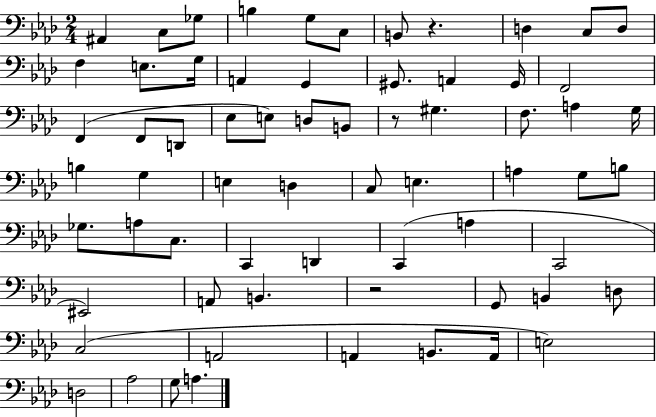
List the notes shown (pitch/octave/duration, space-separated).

A#2/q C3/e Gb3/e B3/q G3/e C3/e B2/e R/q. D3/q C3/e D3/e F3/q E3/e. G3/s A2/q G2/q G#2/e. A2/q G#2/s F2/h F2/q F2/e D2/e Eb3/e E3/e D3/e B2/e R/e G#3/q. F3/e. A3/q G3/s B3/q G3/q E3/q D3/q C3/e E3/q. A3/q G3/e B3/e Gb3/e. A3/e C3/e. C2/q D2/q C2/q A3/q C2/h E#2/h A2/e B2/q. R/h G2/e B2/q D3/e C3/h A2/h A2/q B2/e. A2/s E3/h D3/h Ab3/h G3/e A3/q.